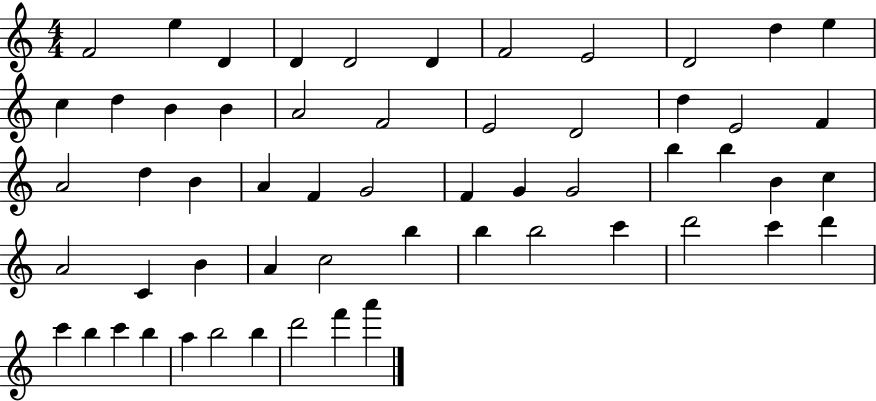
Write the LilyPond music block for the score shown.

{
  \clef treble
  \numericTimeSignature
  \time 4/4
  \key c \major
  f'2 e''4 d'4 | d'4 d'2 d'4 | f'2 e'2 | d'2 d''4 e''4 | \break c''4 d''4 b'4 b'4 | a'2 f'2 | e'2 d'2 | d''4 e'2 f'4 | \break a'2 d''4 b'4 | a'4 f'4 g'2 | f'4 g'4 g'2 | b''4 b''4 b'4 c''4 | \break a'2 c'4 b'4 | a'4 c''2 b''4 | b''4 b''2 c'''4 | d'''2 c'''4 d'''4 | \break c'''4 b''4 c'''4 b''4 | a''4 b''2 b''4 | d'''2 f'''4 a'''4 | \bar "|."
}